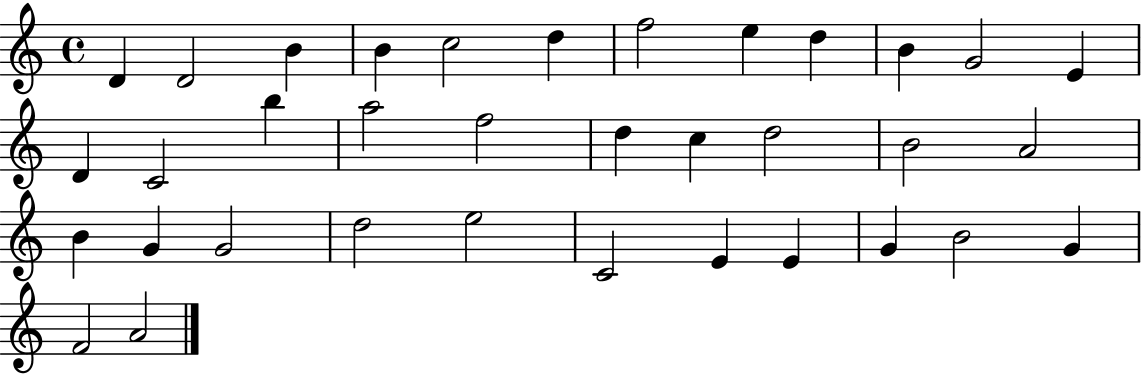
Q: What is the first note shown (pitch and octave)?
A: D4